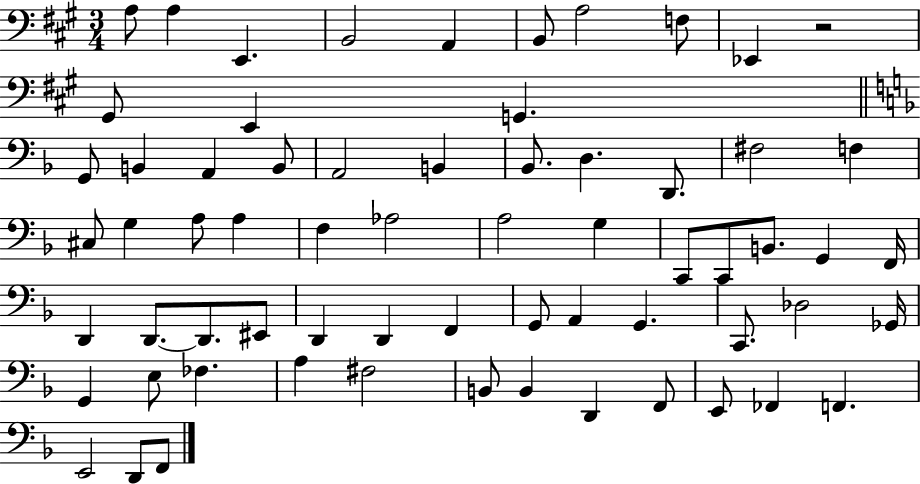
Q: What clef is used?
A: bass